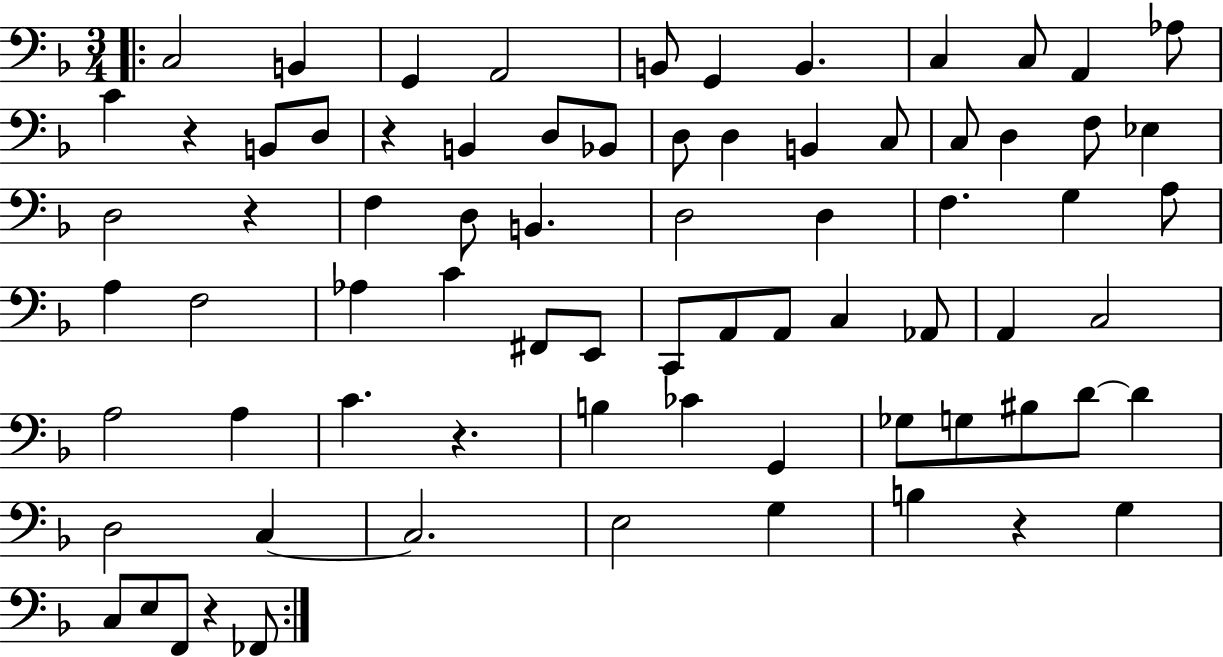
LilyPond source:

{
  \clef bass
  \numericTimeSignature
  \time 3/4
  \key f \major
  \repeat volta 2 { \bar ".|:" c2 b,4 | g,4 a,2 | b,8 g,4 b,4. | c4 c8 a,4 aes8 | \break c'4 r4 b,8 d8 | r4 b,4 d8 bes,8 | d8 d4 b,4 c8 | c8 d4 f8 ees4 | \break d2 r4 | f4 d8 b,4. | d2 d4 | f4. g4 a8 | \break a4 f2 | aes4 c'4 fis,8 e,8 | c,8 a,8 a,8 c4 aes,8 | a,4 c2 | \break a2 a4 | c'4. r4. | b4 ces'4 g,4 | ges8 g8 bis8 d'8~ d'4 | \break d2 c4~ | c2. | e2 g4 | b4 r4 g4 | \break c8 e8 f,8 r4 fes,8 | }
}